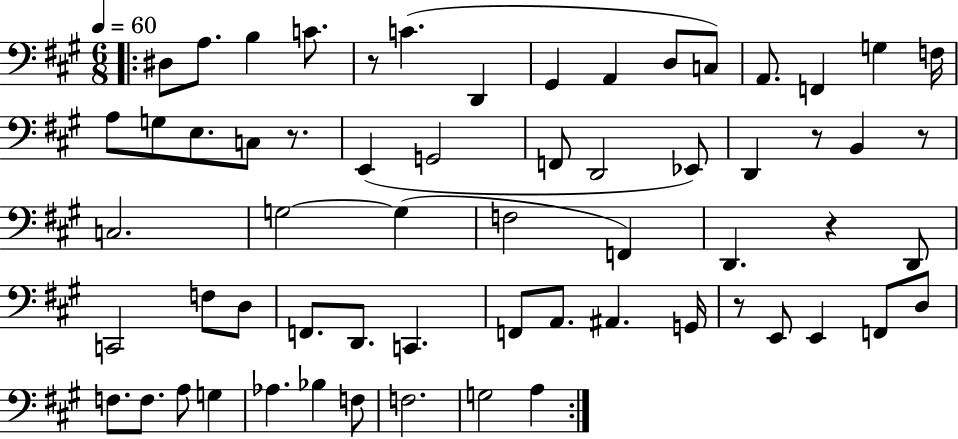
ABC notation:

X:1
T:
M:6/8
L:1/8
Q:1/4=60
K:A clef=bass
|: ^D, A,3/2 B,2 =C3/2 | z (=C3 D,,2 | G,,2 A,,2 D, =C,) | A,,3/2 =F,,2 =G,2 =F,/2 |
A, =G, E,3/2 =C, z3/2 | (E,,2 =G,,4 | =F,, D,,4 _E,,) | D,,2 z B,,2 z |
=C,6 | =G,4- (=G,2 | =F,4 =F,,2) | D,,3 z2 D,, |
=C,,4 =F, D, | =F,,3/2 D,,3/2 =C,,3 | =F,, A,,3/2 ^A,,3 =G,,/2 | z E,, E,,2 =F,, D, |
=F,3/2 =F,3/2 A, =G,2 | _A,3 _B,2 =F, | =F,6 | =G,4 A,2 :|